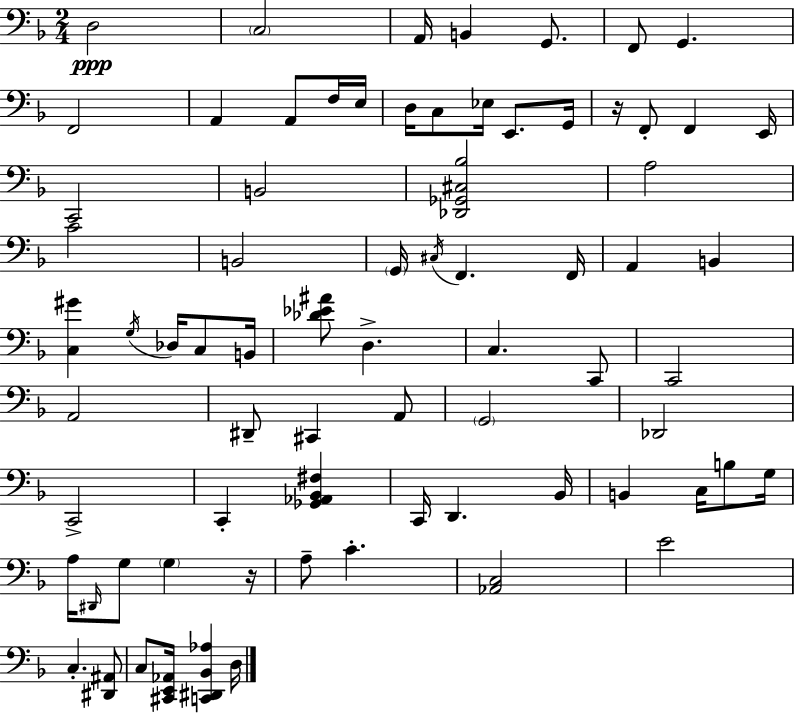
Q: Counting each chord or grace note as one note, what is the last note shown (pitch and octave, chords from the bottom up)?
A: D3